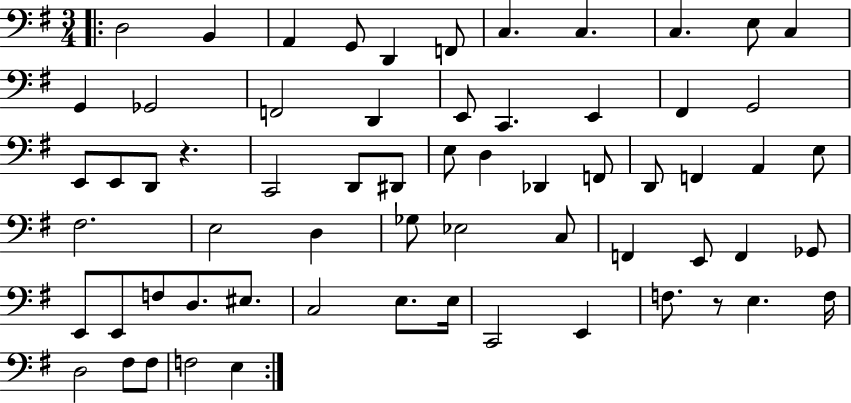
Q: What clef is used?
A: bass